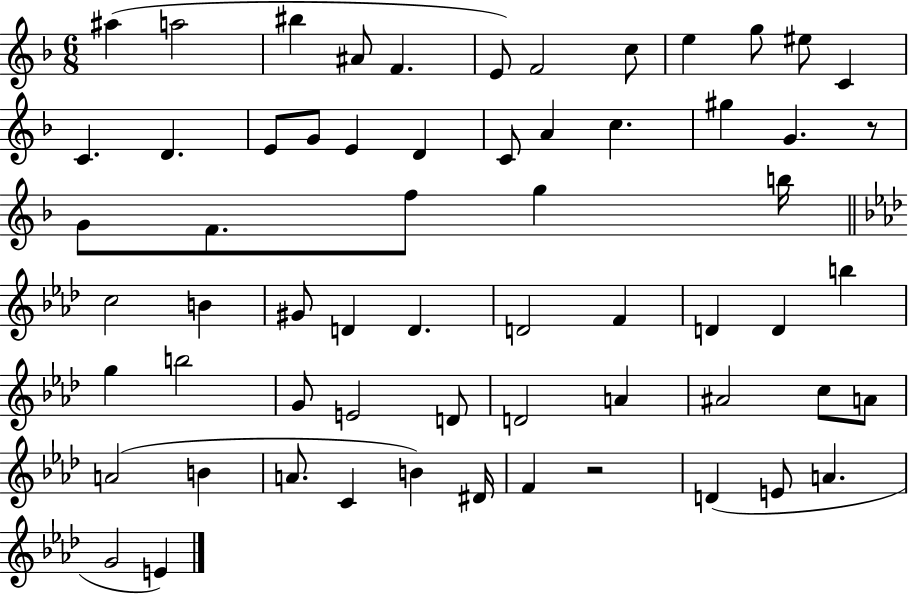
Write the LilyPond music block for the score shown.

{
  \clef treble
  \numericTimeSignature
  \time 6/8
  \key f \major
  ais''4( a''2 | bis''4 ais'8 f'4. | e'8) f'2 c''8 | e''4 g''8 eis''8 c'4 | \break c'4. d'4. | e'8 g'8 e'4 d'4 | c'8 a'4 c''4. | gis''4 g'4. r8 | \break g'8 f'8. f''8 g''4 b''16 | \bar "||" \break \key aes \major c''2 b'4 | gis'8 d'4 d'4. | d'2 f'4 | d'4 d'4 b''4 | \break g''4 b''2 | g'8 e'2 d'8 | d'2 a'4 | ais'2 c''8 a'8 | \break a'2( b'4 | a'8. c'4 b'4) dis'16 | f'4 r2 | d'4( e'8 a'4. | \break g'2 e'4) | \bar "|."
}